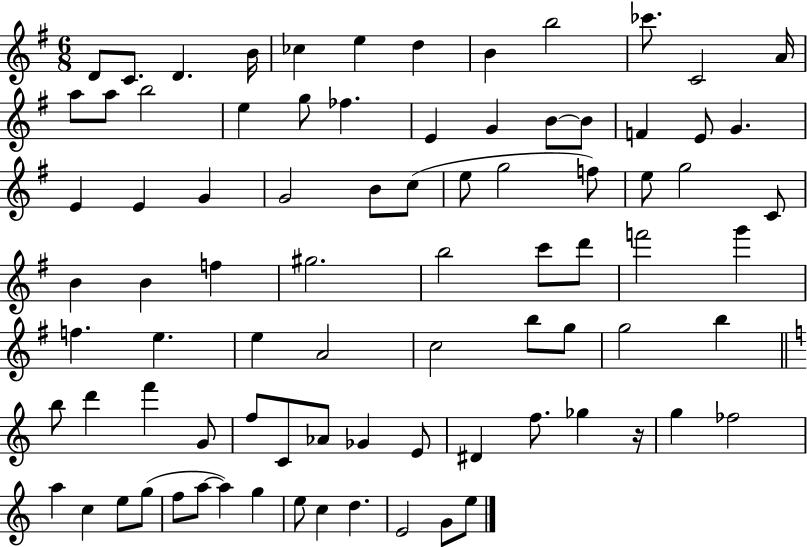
{
  \clef treble
  \numericTimeSignature
  \time 6/8
  \key g \major
  d'8 c'8. d'4. b'16 | ces''4 e''4 d''4 | b'4 b''2 | ces'''8. c'2 a'16 | \break a''8 a''8 b''2 | e''4 g''8 fes''4. | e'4 g'4 b'8~ b'8 | f'4 e'8 g'4. | \break e'4 e'4 g'4 | g'2 b'8 c''8( | e''8 g''2 f''8) | e''8 g''2 c'8 | \break b'4 b'4 f''4 | gis''2. | b''2 c'''8 d'''8 | f'''2 g'''4 | \break f''4. e''4. | e''4 a'2 | c''2 b''8 g''8 | g''2 b''4 | \break \bar "||" \break \key a \minor b''8 d'''4 f'''4 g'8 | f''8 c'8 aes'8 ges'4 e'8 | dis'4 f''8. ges''4 r16 | g''4 fes''2 | \break a''4 c''4 e''8 g''8( | f''8 a''8~ a''4) g''4 | e''8 c''4 d''4. | e'2 g'8 e''8 | \break \bar "|."
}